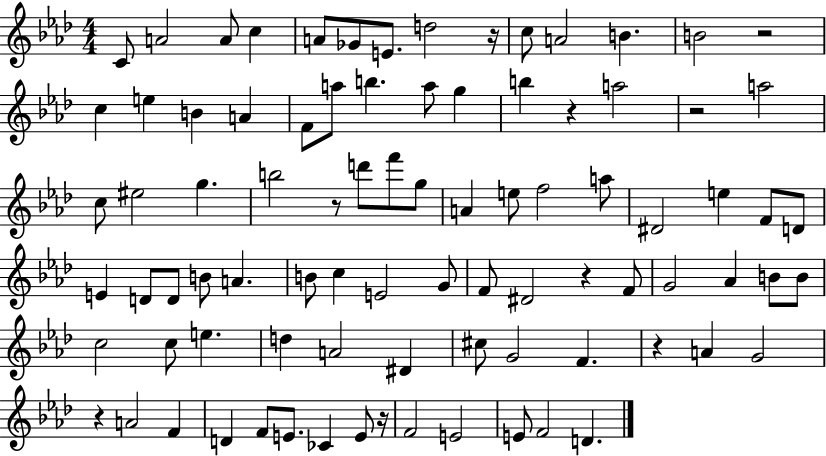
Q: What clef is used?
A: treble